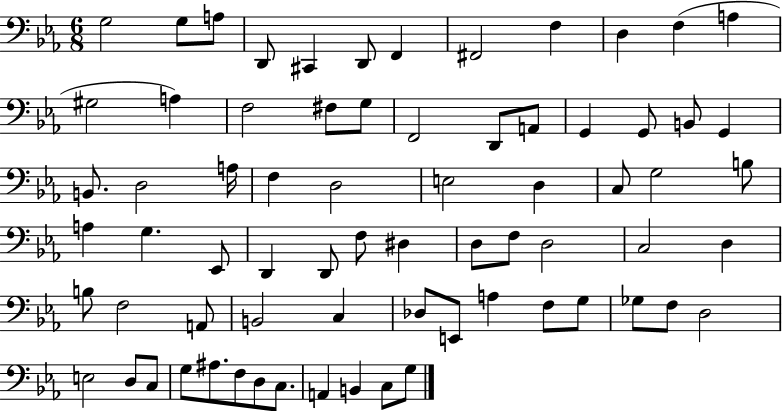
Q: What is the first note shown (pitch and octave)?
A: G3